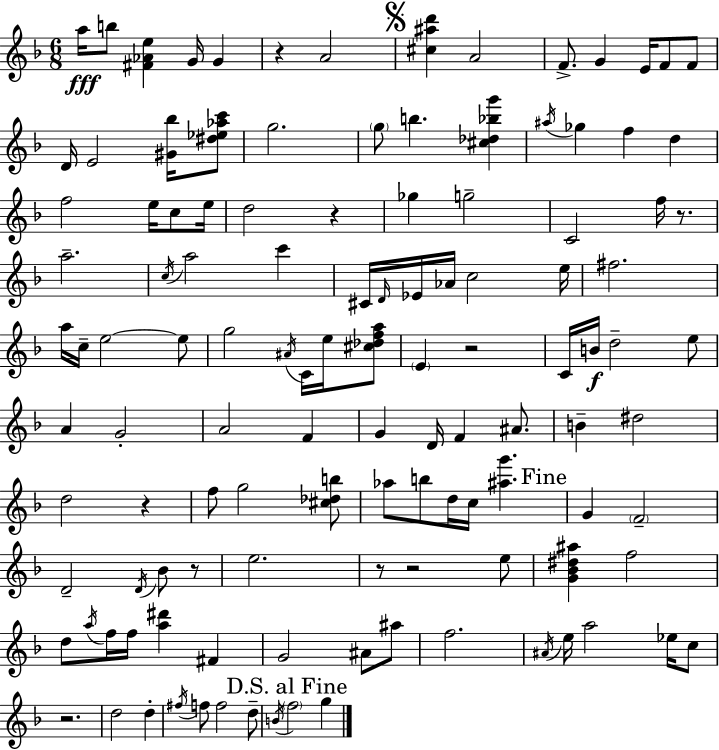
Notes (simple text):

A5/s B5/e [F#4,Ab4,E5]/q G4/s G4/q R/q A4/h [C#5,A#5,D6]/q A4/h F4/e. G4/q E4/s F4/e F4/e D4/s E4/h [G#4,Bb5]/s [D#5,Eb5,Ab5,C6]/e G5/h. G5/e B5/q. [C#5,Db5,Bb5,G6]/q {A#5/s} Gb5/q F5/q D5/q F5/h E5/s C5/e E5/s D5/h R/q Gb5/q G5/h C4/h F5/s R/e. A5/h. {C5/s} A5/h C6/q C#4/s {D4/s} Eb4/s Ab4/s C5/h E5/s F#5/h. A5/s C5/s E5/h E5/e G5/h {A#4/s} C4/s E5/s [C#5,Db5,F5,A5]/e E4/q R/h C4/s B4/s D5/h E5/e A4/q G4/h A4/h F4/q G4/q D4/s F4/q A#4/e. B4/q D#5/h D5/h R/q F5/e G5/h [C#5,Db5,B5]/e Ab5/e B5/e D5/s C5/s [A#5,G6]/q. G4/q F4/h D4/h {D4/s} Bb4/e R/e E5/h. R/e R/h E5/e [G4,Bb4,D#5,A#5]/q F5/h D5/e {A5/s} F5/s F5/s [A5,D#6]/q F#4/q G4/h A#4/e A#5/e F5/h. {A#4/s} E5/s A5/h Eb5/s C5/e R/h. D5/h D5/q {F#5/s} F5/e F5/h D5/e {B4/s} F5/h G5/q